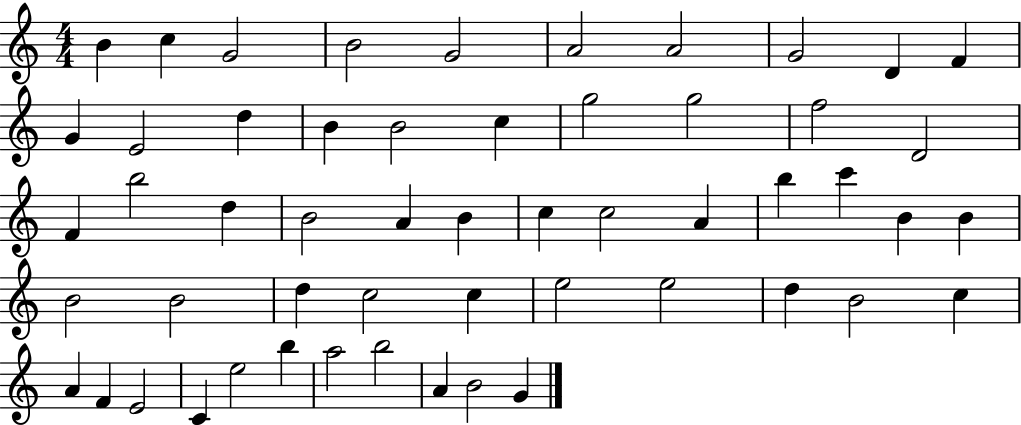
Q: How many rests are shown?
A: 0